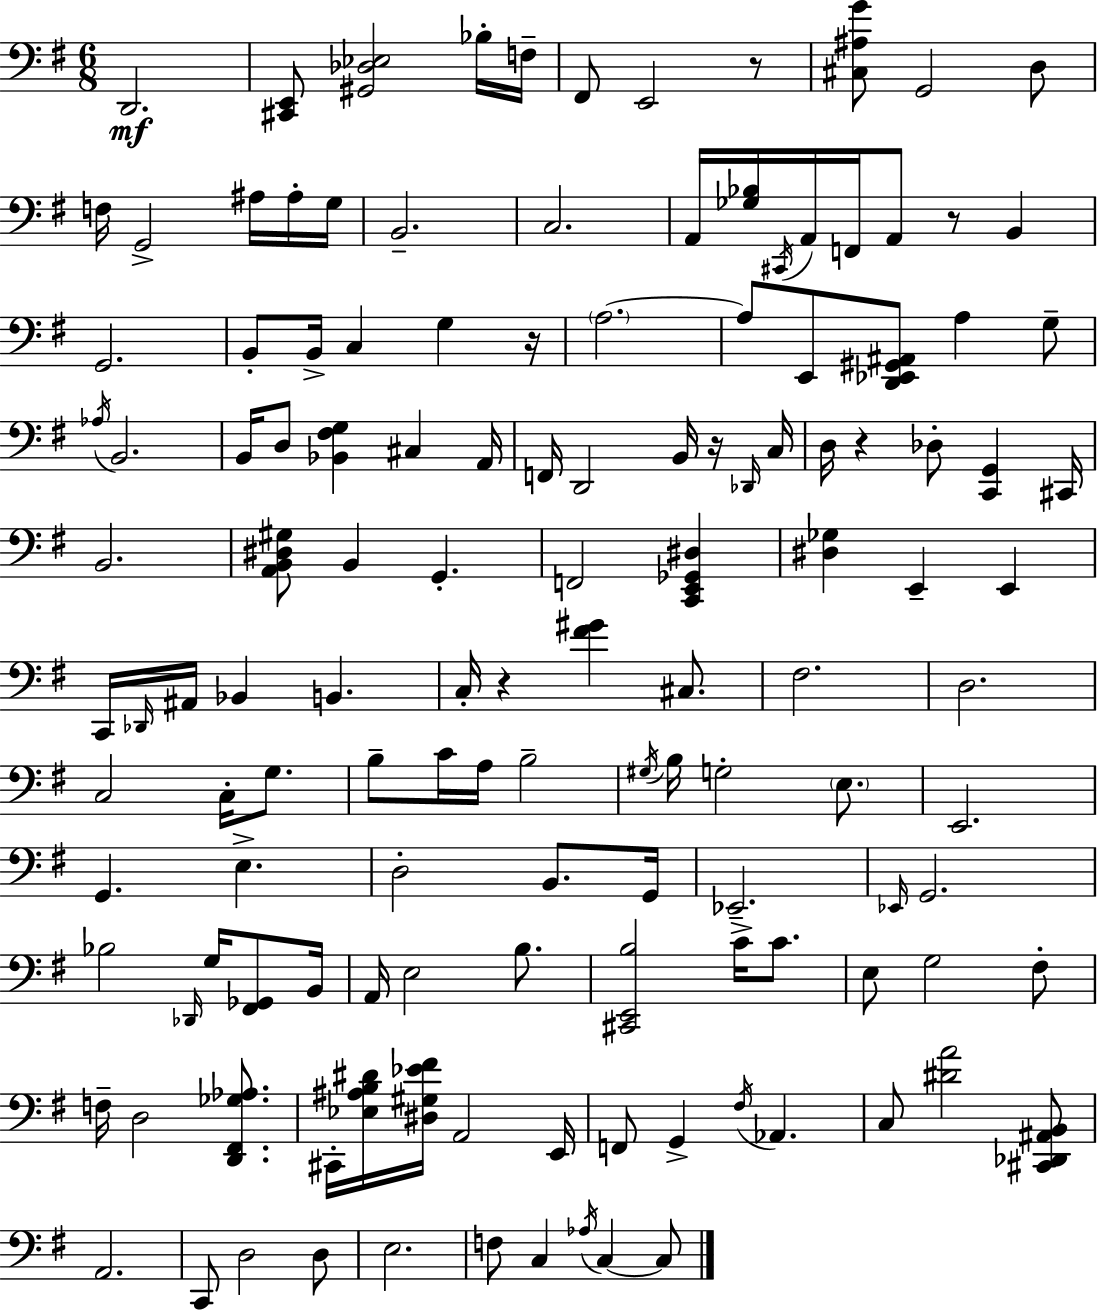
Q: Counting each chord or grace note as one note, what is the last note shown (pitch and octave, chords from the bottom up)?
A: C3